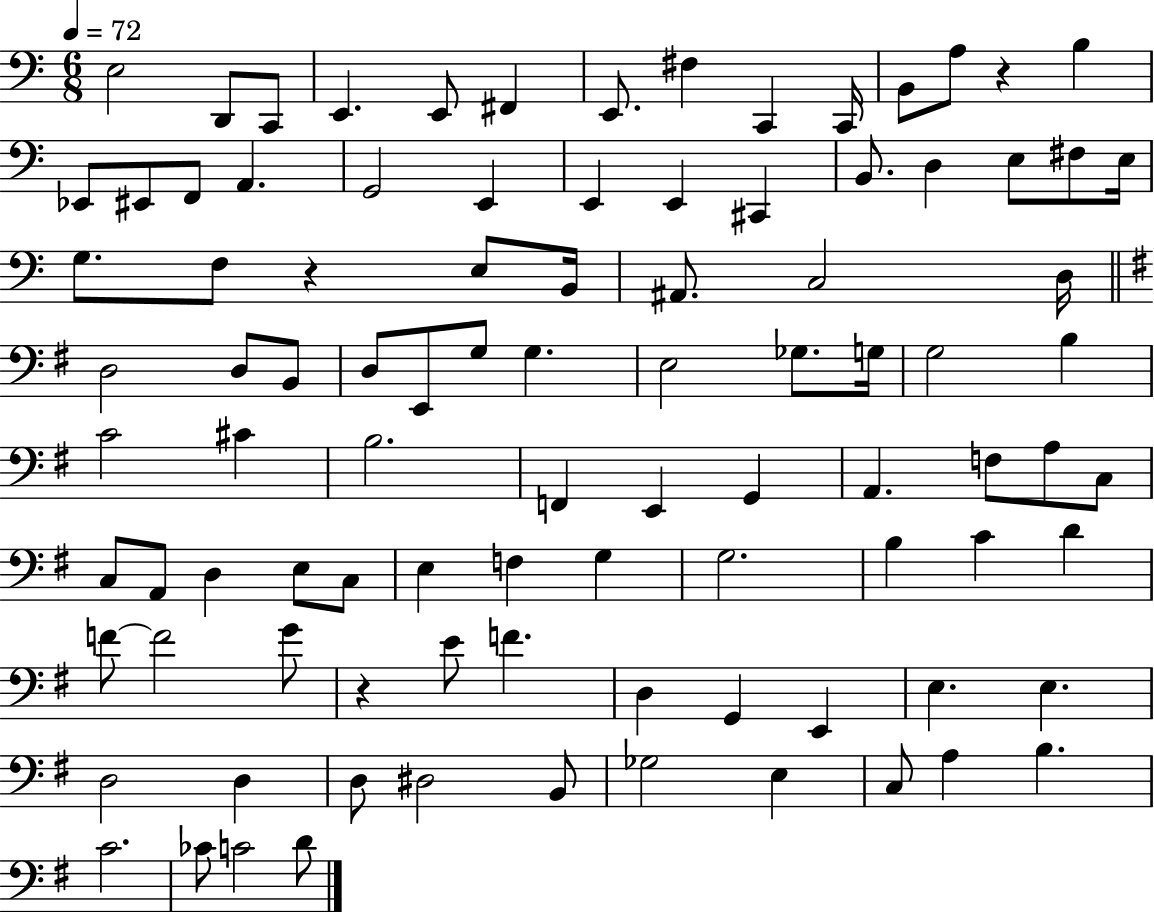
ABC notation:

X:1
T:
M:6/8
L:1/8
Q:1/4=72
K:C clef=bass
E,4 D,, C,, | E,,3 E,, ^F,,2 | E,,3/2 ^F,2 C,,2 C,,/2 | B,, A, z2 B,2 |
_E,, ^E,, F,, A,,3 | G,,4 E,,2 | E,,2 E,,2 ^C,,2 | B,,3/2 D,2 E, ^F, E,/2 |
G,3/2 F, z2 E, B,,/2 | ^A,,3/2 C,4 D,/2 ||
K:Em clef=bass
D,4 D, B,, | D, E,, G, G,3 | E,4 _G,3/2 =G,/2 | G,4 B,2 |
C4 ^C2 | B,6 | =F,,2 E,,2 G,,2 | A,,3 =F, A, C, |
C, A,, D,2 E, C, | E,2 =F,2 G,2 | G,6 | B,2 C2 D2 |
=F- =F4 G | z2 E =F3 | D,2 G,,2 E,,2 | E,3 E,3 |
D,4 D,2 | D, ^D,4 B,, | _G,4 E,2 | C, A,2 B,3 |
C6 | _C =C4 D |]